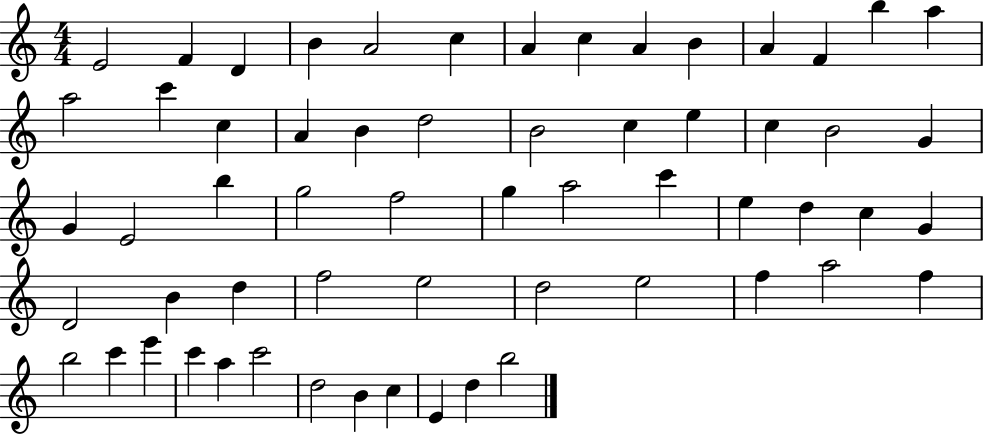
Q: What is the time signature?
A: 4/4